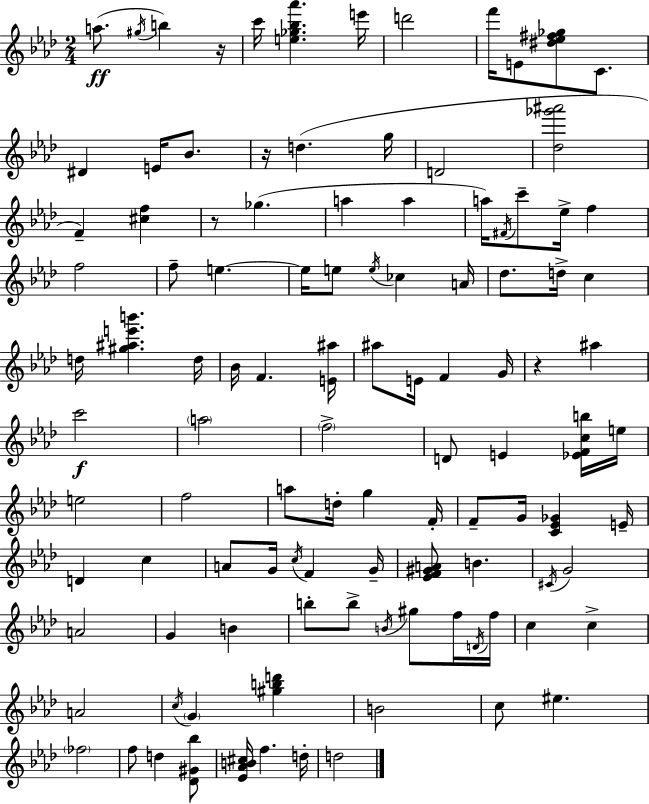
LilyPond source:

{
  \clef treble
  \numericTimeSignature
  \time 2/4
  \key aes \major
  a''8.(\ff \acciaccatura { gis''16 } b''4) r16 | c'''16 <e'' ges'' bes'' aes'''>4. e'''16 | d'''2 | f'''16 e'8 <dis'' ees'' fis'' ges''>8 c'8. | \break dis'4 e'16 bes'8. | r16 d''4.( g''16 | d'2 | <des'' ges''' ais'''>2 | \break f'4--) <cis'' f''>4 | r8 ges''4.( | a''4 a''4 | a''16) \acciaccatura { fis'16 } c'''8-- ees''16-> f''4 | \break f''2 | f''8-- e''4.~ | e''16 e''8 \acciaccatura { e''16 } ces''4 a'16 | des''8. d''16-> c''4 | \break d''16 <gis'' ais'' e''' b'''>4. d''16 | bes'16 f'4. <e' ais''>16 | ais''8 e'16 f'4 g'16 | r4 ais''4 | \break c'''2\f | \parenthesize a''2 | \parenthesize f''2-> | d'8 e'4 <ees' f' c'' b''>16 e''16 | \break e''2 | f''2 | a''8 d''16-. g''4 f'16-. | f'8-- g'16 <c' ees' ges'>4 e'16-- | \break d'4 c''4 | a'8 g'16 \acciaccatura { c''16 } f'4 g'16-- | <ees' f' gis' a'>8 b'4. | \acciaccatura { cis'16 } g'2 | \break a'2 | g'4 b'4 | b''8-. b''8-> \acciaccatura { b'16 } gis''8 f''16 \acciaccatura { d'16 } f''16 | c''4 c''4-> | \break a'2 | \acciaccatura { c''16 } \parenthesize g'4 <gis'' b'' d'''>4 | b'2 | c''8 eis''4. | \break \parenthesize fes''2 | f''8 d''4 <des' gis' bes''>8 | <ees' aes' b' cis''>16 f''4. d''16-. | d''2 | \break \bar "|."
}